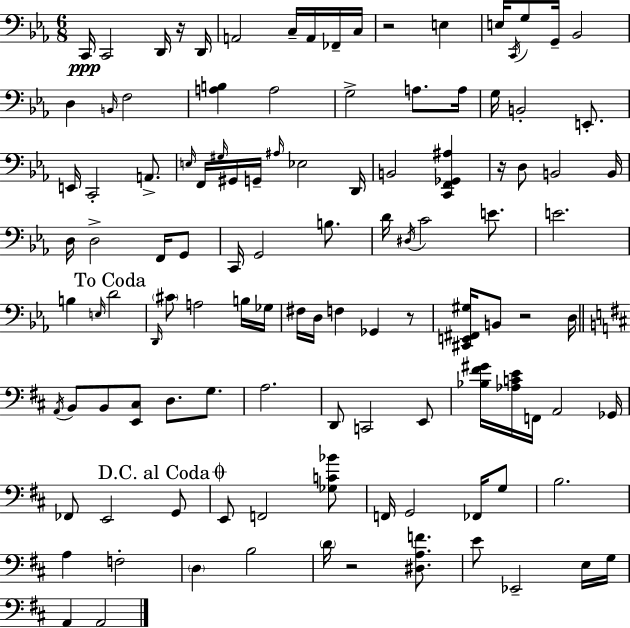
X:1
T:
M:6/8
L:1/8
K:Cm clef=bass
!ppp!C,,/2 C,,4 D,,/2 z/2 D,,/2 | =A,,4 !tenuto!C,/2 =A,,/2 !tenuto!_F,,/2 C,/2 | z4 =E,2 | =E,/2 {/C,,/2} G, !tenuto!G,,/2 B,,4 |
D,2 {=B,,/2} F,4 | [=A,=B,]2 =A,4 | !accent!G,4 =A,3/2 =A,/2 | G,/2 .=B,,4 .=E,,3/2 |
=E,,/2 .C,,4 !accent!=A,,3/2 | {=E,/2} F,,/2 {^G,/2} ^G,,/2 !tenuto!=G,,/2 {^A,/2} _E,4 D,,/2 | =B,,4 [C,,F,,_G,,^A,]2 | z/2 D, =B,,4 =B,,/2 |
D,/2 !accent!D,4 F,,/2 G,, | C,,/2 G,,4 =B,3/2 | D/2 {/^D,/2} C4 =E3/2 | =E6 |
=B,2 {=E,/2} D4 "^To Coda"| {D,,/2} ^C =A,4 =B,/2 _G,/2 | ^F,/2 D,/2 =F,2 _G,,2 z | [^C,,=E,,^F,,^G,]/2 =B,, z4 D,/2 ||
K:D clef=bass
{/A,,/2} B,, B,, [E,,C,] D,3/2 G,3/2 | A,6 | D,, =C,,4 E,, | [_B,F^G]/2 [_A,=CE]/2 =F,,/2 =A,,4 _G,,/2 |
_F,, E,,4 G,, "^D.C. al Coda"| !coda!E,, =F,,4 [_G,=C_B] | =F,,/2 G,,4 _F,,/2 G, | B,6 |
A,2 .=F,4 | D,2 B,4 | D/2 z4 [^D,A,=F]3/2 | E !tenuto!_E,,4 =E,/2 G,/2 |
A,,2 A,,4 |]